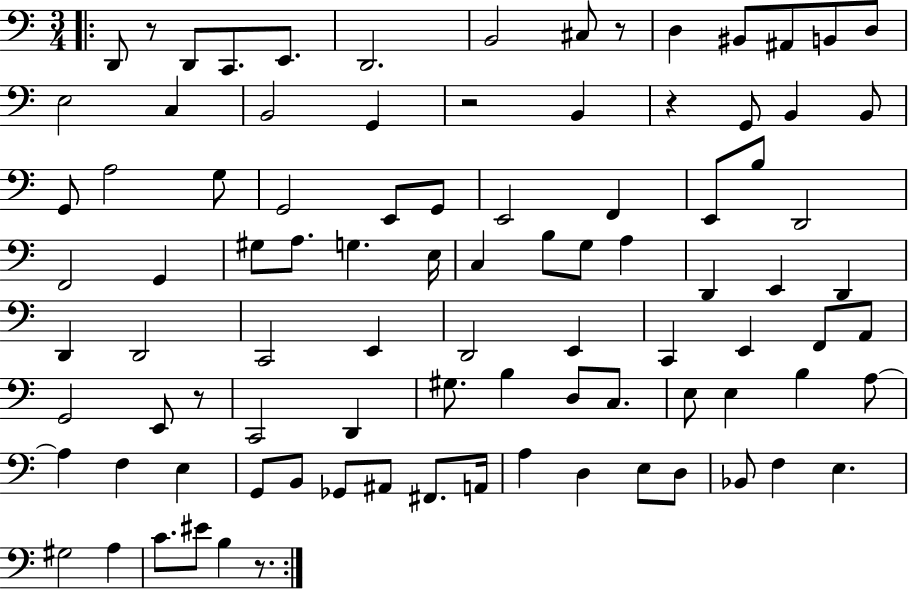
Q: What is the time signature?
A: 3/4